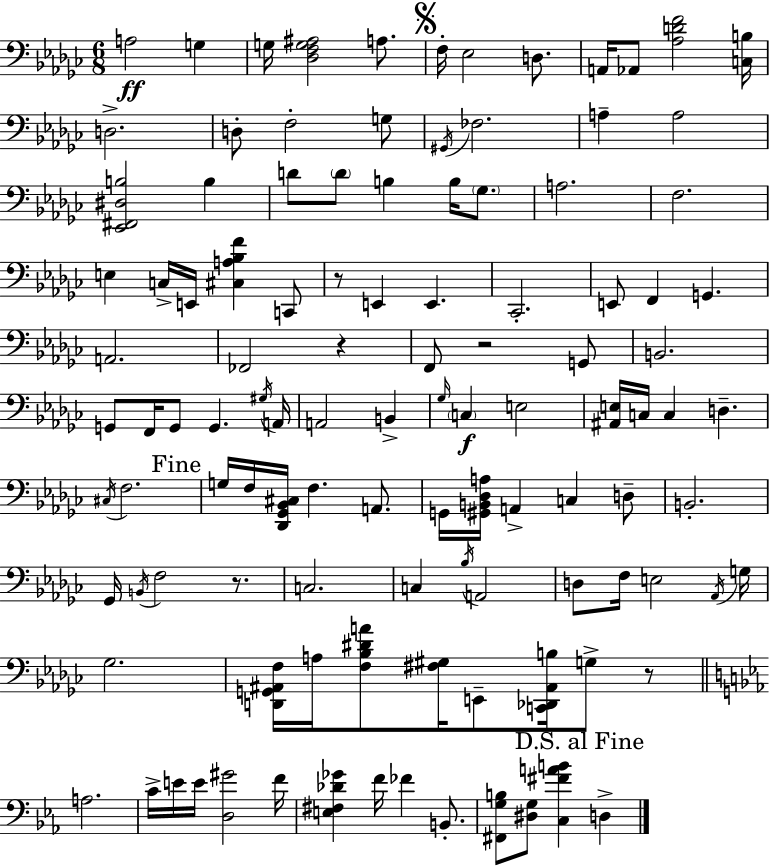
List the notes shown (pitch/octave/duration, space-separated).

A3/h G3/q G3/s [Db3,F3,G3,A#3]/h A3/e. F3/s Eb3/h D3/e. A2/s Ab2/e [Ab3,D4,F4]/h [C3,B3]/s D3/h. D3/e F3/h G3/e {G#2/s} Fb3/h. A3/q A3/h [Eb2,F#2,D#3,B3]/h B3/q D4/e D4/e B3/q B3/s Gb3/e. A3/h. F3/h. E3/q C3/s E2/s [C#3,A3,Bb3,F4]/q C2/e R/e E2/q E2/q. Cb2/h. E2/e F2/q G2/q. A2/h. Fb2/h R/q F2/e R/h G2/e B2/h. G2/e F2/s G2/e G2/q. {G#3/s} A2/s A2/h B2/q {Gb3/s} C3/q E3/h [A#2,E3]/s C3/s C3/q D3/q. {C#3/s} F3/h. G3/s F3/s [Db2,Gb2,Bb2,C#3]/s F3/q. A2/e. G2/s [G#2,B2,Db3,A3]/s A2/q C3/q D3/e B2/h. Gb2/s {B2/s} F3/h R/e. C3/h. C3/q {Bb3/s} A2/h D3/e F3/s E3/h {Ab2/s} G3/s Gb3/h. [D2,G2,A#2,F3]/s A3/s [F3,Bb3,D#4,A4]/e [F#3,G#3]/s E2/e [C2,Db2,A#2,B3]/s G3/e R/e A3/h. C4/s E4/s E4/s [D3,G#4]/h F4/s [E3,F#3,Db4,Gb4]/q F4/s Fb4/q B2/e. [F#2,G3,B3]/e [D#3,G3]/e [C3,F#4,A4,B4]/q D3/q